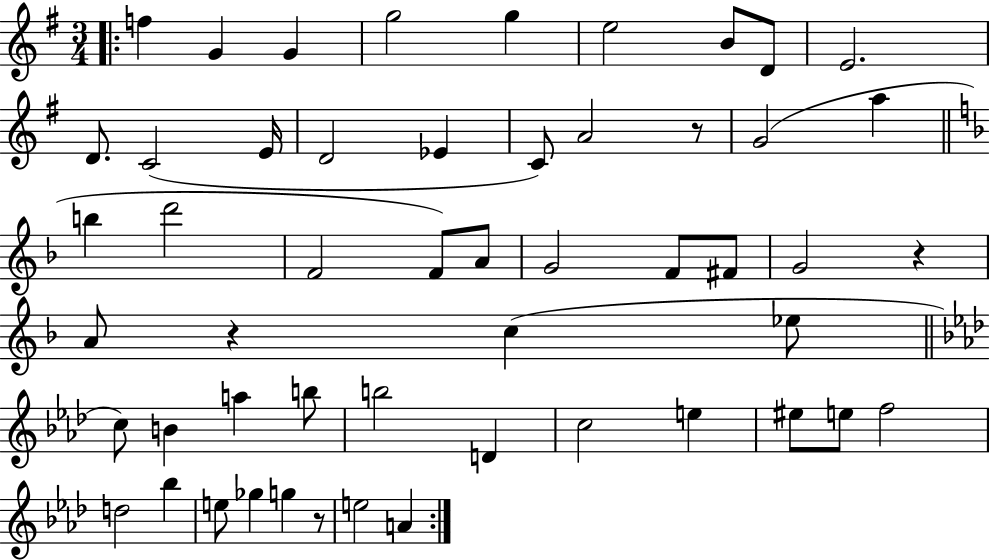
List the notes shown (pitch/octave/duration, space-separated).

F5/q G4/q G4/q G5/h G5/q E5/h B4/e D4/e E4/h. D4/e. C4/h E4/s D4/h Eb4/q C4/e A4/h R/e G4/h A5/q B5/q D6/h F4/h F4/e A4/e G4/h F4/e F#4/e G4/h R/q A4/e R/q C5/q Eb5/e C5/e B4/q A5/q B5/e B5/h D4/q C5/h E5/q E#5/e E5/e F5/h D5/h Bb5/q E5/e Gb5/q G5/q R/e E5/h A4/q